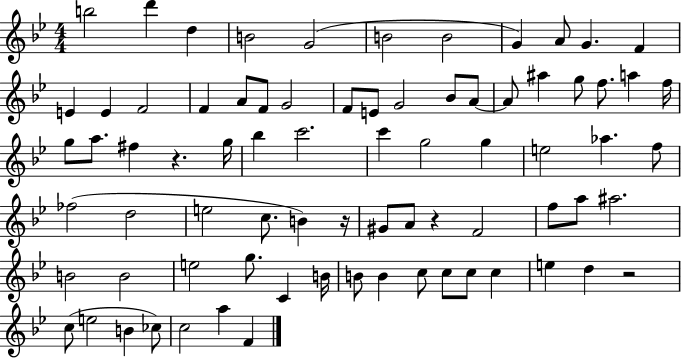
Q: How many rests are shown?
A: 4